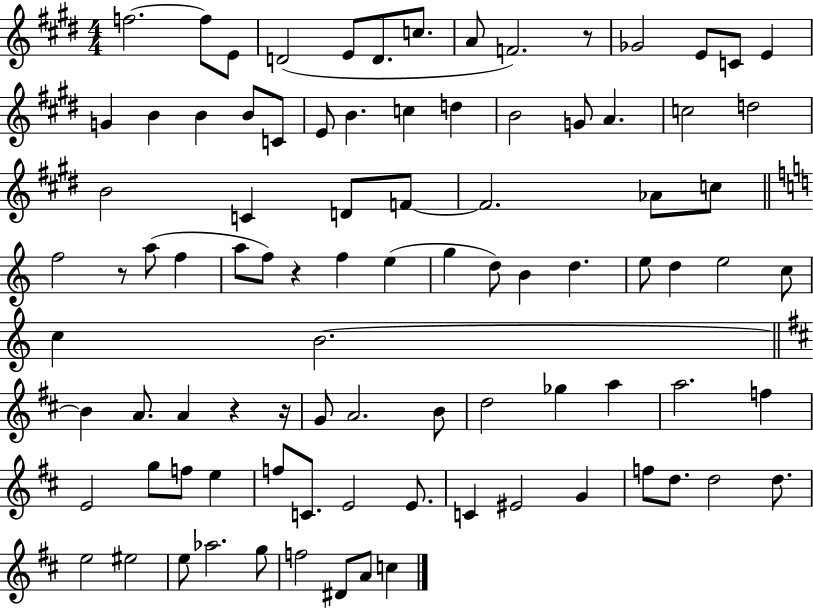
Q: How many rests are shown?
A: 5